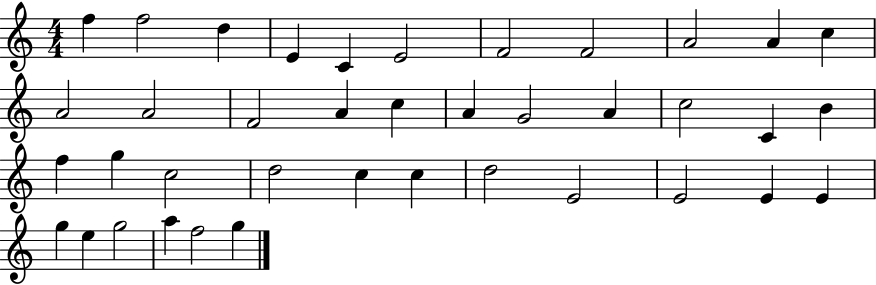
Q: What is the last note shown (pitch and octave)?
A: G5